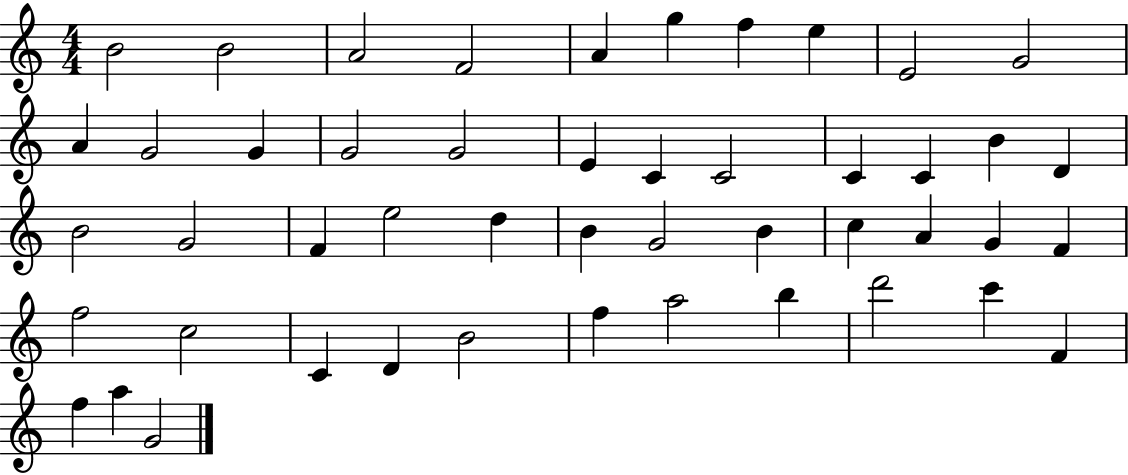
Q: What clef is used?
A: treble